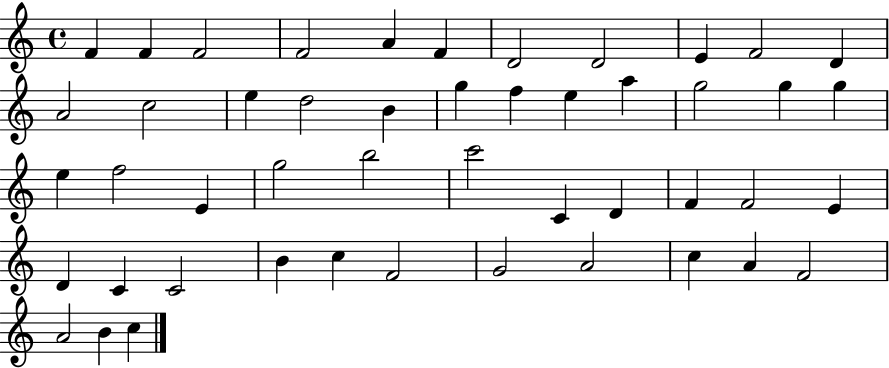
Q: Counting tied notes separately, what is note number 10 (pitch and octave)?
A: F4